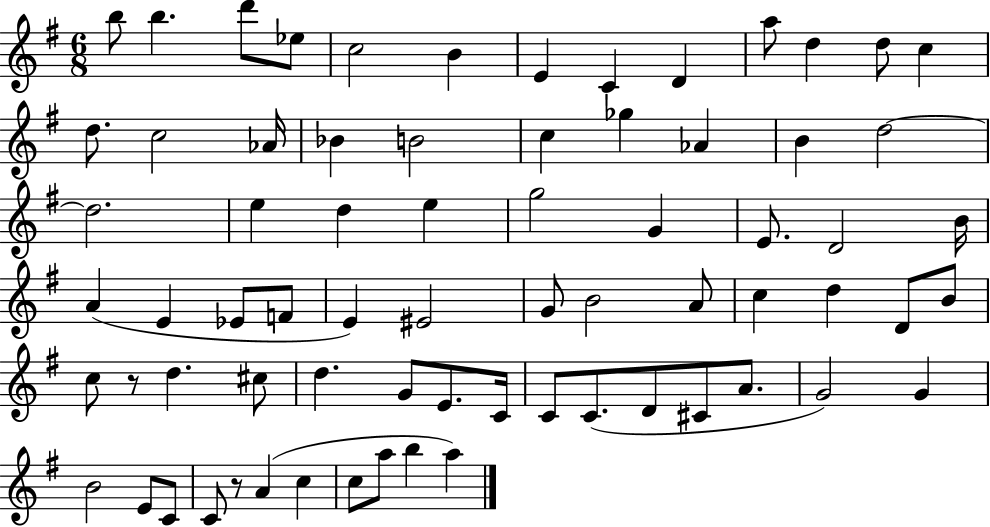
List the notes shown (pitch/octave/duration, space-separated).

B5/e B5/q. D6/e Eb5/e C5/h B4/q E4/q C4/q D4/q A5/e D5/q D5/e C5/q D5/e. C5/h Ab4/s Bb4/q B4/h C5/q Gb5/q Ab4/q B4/q D5/h D5/h. E5/q D5/q E5/q G5/h G4/q E4/e. D4/h B4/s A4/q E4/q Eb4/e F4/e E4/q E#4/h G4/e B4/h A4/e C5/q D5/q D4/e B4/e C5/e R/e D5/q. C#5/e D5/q. G4/e E4/e. C4/s C4/e C4/e. D4/e C#4/e A4/e. G4/h G4/q B4/h E4/e C4/e C4/e R/e A4/q C5/q C5/e A5/e B5/q A5/q